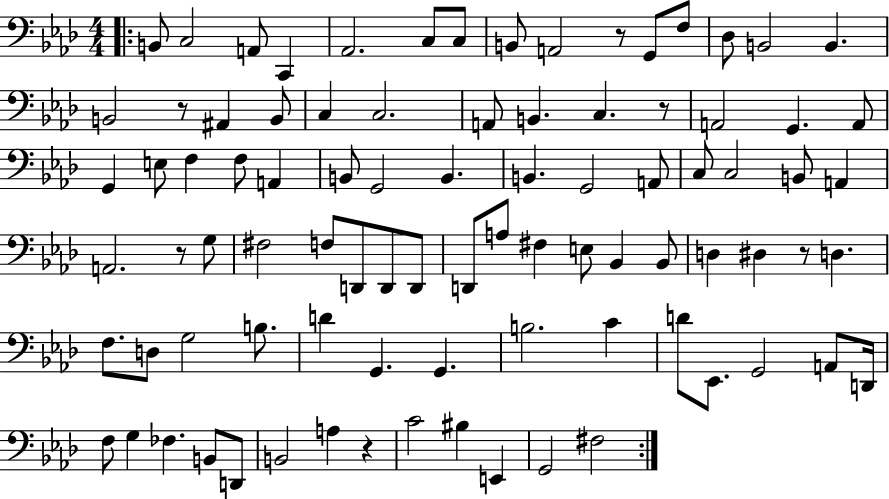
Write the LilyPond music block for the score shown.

{
  \clef bass
  \numericTimeSignature
  \time 4/4
  \key aes \major
  \repeat volta 2 { \bar ".|:" b,8 c2 a,8 c,4 | aes,2. c8 c8 | b,8 a,2 r8 g,8 f8 | des8 b,2 b,4. | \break b,2 r8 ais,4 b,8 | c4 c2. | a,8 b,4. c4. r8 | a,2 g,4. a,8 | \break g,4 e8 f4 f8 a,4 | b,8 g,2 b,4. | b,4. g,2 a,8 | c8 c2 b,8 a,4 | \break a,2. r8 g8 | fis2 f8 d,8 d,8 d,8 | d,8 a8 fis4 e8 bes,4 bes,8 | d4 dis4 r8 d4. | \break f8. d8 g2 b8. | d'4 g,4. g,4. | b2. c'4 | d'8 ees,8. g,2 a,8 d,16 | \break f8 g4 fes4. b,8 d,8 | b,2 a4 r4 | c'2 bis4 e,4 | g,2 fis2 | \break }
}